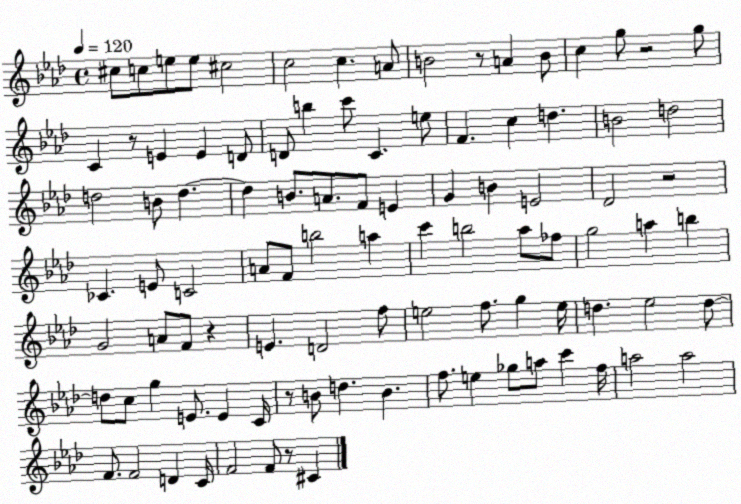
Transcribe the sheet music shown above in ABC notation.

X:1
T:
M:C
L:1/8
Q:1/4=120
K:Ab
^c =c =e =e ^c4 | c4 c3 =A | =B4 z =A2 =B | c2 g z4 g |
C2 z =E2 =E2 =D | =D =b2 c' C3 =e | F3 c2 =d3 | =B4 =d4 |
=d4 =B =d3- | =d2 =B3/2 =A3/2 F =E2 | G2 =B2 =E4 | D4 z4 |
_C3 =E =C4 | =A F =b4 =a2 | c'2 =b4 a _f | g4 =a2 =b2 |
G4 =A F z2 | =E3 =D4 f | =e4 f3/2 g2 =e/2 | =d3 e4 =d- |
=d c g2 =E3/2 =E2 C/2 | z =B =d3 =B3 | f3/2 =e2 _g =a c'2 f/2 | =a4 =a4 |
F3/2 F4 =D2 C/2 | F4 F z ^C2 |]